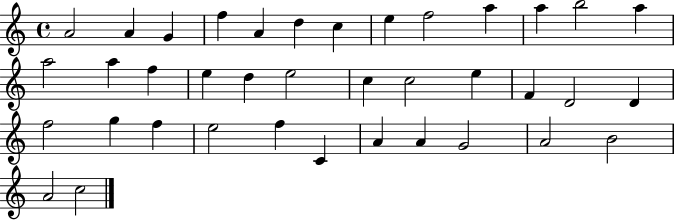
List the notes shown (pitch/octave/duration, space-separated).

A4/h A4/q G4/q F5/q A4/q D5/q C5/q E5/q F5/h A5/q A5/q B5/h A5/q A5/h A5/q F5/q E5/q D5/q E5/h C5/q C5/h E5/q F4/q D4/h D4/q F5/h G5/q F5/q E5/h F5/q C4/q A4/q A4/q G4/h A4/h B4/h A4/h C5/h